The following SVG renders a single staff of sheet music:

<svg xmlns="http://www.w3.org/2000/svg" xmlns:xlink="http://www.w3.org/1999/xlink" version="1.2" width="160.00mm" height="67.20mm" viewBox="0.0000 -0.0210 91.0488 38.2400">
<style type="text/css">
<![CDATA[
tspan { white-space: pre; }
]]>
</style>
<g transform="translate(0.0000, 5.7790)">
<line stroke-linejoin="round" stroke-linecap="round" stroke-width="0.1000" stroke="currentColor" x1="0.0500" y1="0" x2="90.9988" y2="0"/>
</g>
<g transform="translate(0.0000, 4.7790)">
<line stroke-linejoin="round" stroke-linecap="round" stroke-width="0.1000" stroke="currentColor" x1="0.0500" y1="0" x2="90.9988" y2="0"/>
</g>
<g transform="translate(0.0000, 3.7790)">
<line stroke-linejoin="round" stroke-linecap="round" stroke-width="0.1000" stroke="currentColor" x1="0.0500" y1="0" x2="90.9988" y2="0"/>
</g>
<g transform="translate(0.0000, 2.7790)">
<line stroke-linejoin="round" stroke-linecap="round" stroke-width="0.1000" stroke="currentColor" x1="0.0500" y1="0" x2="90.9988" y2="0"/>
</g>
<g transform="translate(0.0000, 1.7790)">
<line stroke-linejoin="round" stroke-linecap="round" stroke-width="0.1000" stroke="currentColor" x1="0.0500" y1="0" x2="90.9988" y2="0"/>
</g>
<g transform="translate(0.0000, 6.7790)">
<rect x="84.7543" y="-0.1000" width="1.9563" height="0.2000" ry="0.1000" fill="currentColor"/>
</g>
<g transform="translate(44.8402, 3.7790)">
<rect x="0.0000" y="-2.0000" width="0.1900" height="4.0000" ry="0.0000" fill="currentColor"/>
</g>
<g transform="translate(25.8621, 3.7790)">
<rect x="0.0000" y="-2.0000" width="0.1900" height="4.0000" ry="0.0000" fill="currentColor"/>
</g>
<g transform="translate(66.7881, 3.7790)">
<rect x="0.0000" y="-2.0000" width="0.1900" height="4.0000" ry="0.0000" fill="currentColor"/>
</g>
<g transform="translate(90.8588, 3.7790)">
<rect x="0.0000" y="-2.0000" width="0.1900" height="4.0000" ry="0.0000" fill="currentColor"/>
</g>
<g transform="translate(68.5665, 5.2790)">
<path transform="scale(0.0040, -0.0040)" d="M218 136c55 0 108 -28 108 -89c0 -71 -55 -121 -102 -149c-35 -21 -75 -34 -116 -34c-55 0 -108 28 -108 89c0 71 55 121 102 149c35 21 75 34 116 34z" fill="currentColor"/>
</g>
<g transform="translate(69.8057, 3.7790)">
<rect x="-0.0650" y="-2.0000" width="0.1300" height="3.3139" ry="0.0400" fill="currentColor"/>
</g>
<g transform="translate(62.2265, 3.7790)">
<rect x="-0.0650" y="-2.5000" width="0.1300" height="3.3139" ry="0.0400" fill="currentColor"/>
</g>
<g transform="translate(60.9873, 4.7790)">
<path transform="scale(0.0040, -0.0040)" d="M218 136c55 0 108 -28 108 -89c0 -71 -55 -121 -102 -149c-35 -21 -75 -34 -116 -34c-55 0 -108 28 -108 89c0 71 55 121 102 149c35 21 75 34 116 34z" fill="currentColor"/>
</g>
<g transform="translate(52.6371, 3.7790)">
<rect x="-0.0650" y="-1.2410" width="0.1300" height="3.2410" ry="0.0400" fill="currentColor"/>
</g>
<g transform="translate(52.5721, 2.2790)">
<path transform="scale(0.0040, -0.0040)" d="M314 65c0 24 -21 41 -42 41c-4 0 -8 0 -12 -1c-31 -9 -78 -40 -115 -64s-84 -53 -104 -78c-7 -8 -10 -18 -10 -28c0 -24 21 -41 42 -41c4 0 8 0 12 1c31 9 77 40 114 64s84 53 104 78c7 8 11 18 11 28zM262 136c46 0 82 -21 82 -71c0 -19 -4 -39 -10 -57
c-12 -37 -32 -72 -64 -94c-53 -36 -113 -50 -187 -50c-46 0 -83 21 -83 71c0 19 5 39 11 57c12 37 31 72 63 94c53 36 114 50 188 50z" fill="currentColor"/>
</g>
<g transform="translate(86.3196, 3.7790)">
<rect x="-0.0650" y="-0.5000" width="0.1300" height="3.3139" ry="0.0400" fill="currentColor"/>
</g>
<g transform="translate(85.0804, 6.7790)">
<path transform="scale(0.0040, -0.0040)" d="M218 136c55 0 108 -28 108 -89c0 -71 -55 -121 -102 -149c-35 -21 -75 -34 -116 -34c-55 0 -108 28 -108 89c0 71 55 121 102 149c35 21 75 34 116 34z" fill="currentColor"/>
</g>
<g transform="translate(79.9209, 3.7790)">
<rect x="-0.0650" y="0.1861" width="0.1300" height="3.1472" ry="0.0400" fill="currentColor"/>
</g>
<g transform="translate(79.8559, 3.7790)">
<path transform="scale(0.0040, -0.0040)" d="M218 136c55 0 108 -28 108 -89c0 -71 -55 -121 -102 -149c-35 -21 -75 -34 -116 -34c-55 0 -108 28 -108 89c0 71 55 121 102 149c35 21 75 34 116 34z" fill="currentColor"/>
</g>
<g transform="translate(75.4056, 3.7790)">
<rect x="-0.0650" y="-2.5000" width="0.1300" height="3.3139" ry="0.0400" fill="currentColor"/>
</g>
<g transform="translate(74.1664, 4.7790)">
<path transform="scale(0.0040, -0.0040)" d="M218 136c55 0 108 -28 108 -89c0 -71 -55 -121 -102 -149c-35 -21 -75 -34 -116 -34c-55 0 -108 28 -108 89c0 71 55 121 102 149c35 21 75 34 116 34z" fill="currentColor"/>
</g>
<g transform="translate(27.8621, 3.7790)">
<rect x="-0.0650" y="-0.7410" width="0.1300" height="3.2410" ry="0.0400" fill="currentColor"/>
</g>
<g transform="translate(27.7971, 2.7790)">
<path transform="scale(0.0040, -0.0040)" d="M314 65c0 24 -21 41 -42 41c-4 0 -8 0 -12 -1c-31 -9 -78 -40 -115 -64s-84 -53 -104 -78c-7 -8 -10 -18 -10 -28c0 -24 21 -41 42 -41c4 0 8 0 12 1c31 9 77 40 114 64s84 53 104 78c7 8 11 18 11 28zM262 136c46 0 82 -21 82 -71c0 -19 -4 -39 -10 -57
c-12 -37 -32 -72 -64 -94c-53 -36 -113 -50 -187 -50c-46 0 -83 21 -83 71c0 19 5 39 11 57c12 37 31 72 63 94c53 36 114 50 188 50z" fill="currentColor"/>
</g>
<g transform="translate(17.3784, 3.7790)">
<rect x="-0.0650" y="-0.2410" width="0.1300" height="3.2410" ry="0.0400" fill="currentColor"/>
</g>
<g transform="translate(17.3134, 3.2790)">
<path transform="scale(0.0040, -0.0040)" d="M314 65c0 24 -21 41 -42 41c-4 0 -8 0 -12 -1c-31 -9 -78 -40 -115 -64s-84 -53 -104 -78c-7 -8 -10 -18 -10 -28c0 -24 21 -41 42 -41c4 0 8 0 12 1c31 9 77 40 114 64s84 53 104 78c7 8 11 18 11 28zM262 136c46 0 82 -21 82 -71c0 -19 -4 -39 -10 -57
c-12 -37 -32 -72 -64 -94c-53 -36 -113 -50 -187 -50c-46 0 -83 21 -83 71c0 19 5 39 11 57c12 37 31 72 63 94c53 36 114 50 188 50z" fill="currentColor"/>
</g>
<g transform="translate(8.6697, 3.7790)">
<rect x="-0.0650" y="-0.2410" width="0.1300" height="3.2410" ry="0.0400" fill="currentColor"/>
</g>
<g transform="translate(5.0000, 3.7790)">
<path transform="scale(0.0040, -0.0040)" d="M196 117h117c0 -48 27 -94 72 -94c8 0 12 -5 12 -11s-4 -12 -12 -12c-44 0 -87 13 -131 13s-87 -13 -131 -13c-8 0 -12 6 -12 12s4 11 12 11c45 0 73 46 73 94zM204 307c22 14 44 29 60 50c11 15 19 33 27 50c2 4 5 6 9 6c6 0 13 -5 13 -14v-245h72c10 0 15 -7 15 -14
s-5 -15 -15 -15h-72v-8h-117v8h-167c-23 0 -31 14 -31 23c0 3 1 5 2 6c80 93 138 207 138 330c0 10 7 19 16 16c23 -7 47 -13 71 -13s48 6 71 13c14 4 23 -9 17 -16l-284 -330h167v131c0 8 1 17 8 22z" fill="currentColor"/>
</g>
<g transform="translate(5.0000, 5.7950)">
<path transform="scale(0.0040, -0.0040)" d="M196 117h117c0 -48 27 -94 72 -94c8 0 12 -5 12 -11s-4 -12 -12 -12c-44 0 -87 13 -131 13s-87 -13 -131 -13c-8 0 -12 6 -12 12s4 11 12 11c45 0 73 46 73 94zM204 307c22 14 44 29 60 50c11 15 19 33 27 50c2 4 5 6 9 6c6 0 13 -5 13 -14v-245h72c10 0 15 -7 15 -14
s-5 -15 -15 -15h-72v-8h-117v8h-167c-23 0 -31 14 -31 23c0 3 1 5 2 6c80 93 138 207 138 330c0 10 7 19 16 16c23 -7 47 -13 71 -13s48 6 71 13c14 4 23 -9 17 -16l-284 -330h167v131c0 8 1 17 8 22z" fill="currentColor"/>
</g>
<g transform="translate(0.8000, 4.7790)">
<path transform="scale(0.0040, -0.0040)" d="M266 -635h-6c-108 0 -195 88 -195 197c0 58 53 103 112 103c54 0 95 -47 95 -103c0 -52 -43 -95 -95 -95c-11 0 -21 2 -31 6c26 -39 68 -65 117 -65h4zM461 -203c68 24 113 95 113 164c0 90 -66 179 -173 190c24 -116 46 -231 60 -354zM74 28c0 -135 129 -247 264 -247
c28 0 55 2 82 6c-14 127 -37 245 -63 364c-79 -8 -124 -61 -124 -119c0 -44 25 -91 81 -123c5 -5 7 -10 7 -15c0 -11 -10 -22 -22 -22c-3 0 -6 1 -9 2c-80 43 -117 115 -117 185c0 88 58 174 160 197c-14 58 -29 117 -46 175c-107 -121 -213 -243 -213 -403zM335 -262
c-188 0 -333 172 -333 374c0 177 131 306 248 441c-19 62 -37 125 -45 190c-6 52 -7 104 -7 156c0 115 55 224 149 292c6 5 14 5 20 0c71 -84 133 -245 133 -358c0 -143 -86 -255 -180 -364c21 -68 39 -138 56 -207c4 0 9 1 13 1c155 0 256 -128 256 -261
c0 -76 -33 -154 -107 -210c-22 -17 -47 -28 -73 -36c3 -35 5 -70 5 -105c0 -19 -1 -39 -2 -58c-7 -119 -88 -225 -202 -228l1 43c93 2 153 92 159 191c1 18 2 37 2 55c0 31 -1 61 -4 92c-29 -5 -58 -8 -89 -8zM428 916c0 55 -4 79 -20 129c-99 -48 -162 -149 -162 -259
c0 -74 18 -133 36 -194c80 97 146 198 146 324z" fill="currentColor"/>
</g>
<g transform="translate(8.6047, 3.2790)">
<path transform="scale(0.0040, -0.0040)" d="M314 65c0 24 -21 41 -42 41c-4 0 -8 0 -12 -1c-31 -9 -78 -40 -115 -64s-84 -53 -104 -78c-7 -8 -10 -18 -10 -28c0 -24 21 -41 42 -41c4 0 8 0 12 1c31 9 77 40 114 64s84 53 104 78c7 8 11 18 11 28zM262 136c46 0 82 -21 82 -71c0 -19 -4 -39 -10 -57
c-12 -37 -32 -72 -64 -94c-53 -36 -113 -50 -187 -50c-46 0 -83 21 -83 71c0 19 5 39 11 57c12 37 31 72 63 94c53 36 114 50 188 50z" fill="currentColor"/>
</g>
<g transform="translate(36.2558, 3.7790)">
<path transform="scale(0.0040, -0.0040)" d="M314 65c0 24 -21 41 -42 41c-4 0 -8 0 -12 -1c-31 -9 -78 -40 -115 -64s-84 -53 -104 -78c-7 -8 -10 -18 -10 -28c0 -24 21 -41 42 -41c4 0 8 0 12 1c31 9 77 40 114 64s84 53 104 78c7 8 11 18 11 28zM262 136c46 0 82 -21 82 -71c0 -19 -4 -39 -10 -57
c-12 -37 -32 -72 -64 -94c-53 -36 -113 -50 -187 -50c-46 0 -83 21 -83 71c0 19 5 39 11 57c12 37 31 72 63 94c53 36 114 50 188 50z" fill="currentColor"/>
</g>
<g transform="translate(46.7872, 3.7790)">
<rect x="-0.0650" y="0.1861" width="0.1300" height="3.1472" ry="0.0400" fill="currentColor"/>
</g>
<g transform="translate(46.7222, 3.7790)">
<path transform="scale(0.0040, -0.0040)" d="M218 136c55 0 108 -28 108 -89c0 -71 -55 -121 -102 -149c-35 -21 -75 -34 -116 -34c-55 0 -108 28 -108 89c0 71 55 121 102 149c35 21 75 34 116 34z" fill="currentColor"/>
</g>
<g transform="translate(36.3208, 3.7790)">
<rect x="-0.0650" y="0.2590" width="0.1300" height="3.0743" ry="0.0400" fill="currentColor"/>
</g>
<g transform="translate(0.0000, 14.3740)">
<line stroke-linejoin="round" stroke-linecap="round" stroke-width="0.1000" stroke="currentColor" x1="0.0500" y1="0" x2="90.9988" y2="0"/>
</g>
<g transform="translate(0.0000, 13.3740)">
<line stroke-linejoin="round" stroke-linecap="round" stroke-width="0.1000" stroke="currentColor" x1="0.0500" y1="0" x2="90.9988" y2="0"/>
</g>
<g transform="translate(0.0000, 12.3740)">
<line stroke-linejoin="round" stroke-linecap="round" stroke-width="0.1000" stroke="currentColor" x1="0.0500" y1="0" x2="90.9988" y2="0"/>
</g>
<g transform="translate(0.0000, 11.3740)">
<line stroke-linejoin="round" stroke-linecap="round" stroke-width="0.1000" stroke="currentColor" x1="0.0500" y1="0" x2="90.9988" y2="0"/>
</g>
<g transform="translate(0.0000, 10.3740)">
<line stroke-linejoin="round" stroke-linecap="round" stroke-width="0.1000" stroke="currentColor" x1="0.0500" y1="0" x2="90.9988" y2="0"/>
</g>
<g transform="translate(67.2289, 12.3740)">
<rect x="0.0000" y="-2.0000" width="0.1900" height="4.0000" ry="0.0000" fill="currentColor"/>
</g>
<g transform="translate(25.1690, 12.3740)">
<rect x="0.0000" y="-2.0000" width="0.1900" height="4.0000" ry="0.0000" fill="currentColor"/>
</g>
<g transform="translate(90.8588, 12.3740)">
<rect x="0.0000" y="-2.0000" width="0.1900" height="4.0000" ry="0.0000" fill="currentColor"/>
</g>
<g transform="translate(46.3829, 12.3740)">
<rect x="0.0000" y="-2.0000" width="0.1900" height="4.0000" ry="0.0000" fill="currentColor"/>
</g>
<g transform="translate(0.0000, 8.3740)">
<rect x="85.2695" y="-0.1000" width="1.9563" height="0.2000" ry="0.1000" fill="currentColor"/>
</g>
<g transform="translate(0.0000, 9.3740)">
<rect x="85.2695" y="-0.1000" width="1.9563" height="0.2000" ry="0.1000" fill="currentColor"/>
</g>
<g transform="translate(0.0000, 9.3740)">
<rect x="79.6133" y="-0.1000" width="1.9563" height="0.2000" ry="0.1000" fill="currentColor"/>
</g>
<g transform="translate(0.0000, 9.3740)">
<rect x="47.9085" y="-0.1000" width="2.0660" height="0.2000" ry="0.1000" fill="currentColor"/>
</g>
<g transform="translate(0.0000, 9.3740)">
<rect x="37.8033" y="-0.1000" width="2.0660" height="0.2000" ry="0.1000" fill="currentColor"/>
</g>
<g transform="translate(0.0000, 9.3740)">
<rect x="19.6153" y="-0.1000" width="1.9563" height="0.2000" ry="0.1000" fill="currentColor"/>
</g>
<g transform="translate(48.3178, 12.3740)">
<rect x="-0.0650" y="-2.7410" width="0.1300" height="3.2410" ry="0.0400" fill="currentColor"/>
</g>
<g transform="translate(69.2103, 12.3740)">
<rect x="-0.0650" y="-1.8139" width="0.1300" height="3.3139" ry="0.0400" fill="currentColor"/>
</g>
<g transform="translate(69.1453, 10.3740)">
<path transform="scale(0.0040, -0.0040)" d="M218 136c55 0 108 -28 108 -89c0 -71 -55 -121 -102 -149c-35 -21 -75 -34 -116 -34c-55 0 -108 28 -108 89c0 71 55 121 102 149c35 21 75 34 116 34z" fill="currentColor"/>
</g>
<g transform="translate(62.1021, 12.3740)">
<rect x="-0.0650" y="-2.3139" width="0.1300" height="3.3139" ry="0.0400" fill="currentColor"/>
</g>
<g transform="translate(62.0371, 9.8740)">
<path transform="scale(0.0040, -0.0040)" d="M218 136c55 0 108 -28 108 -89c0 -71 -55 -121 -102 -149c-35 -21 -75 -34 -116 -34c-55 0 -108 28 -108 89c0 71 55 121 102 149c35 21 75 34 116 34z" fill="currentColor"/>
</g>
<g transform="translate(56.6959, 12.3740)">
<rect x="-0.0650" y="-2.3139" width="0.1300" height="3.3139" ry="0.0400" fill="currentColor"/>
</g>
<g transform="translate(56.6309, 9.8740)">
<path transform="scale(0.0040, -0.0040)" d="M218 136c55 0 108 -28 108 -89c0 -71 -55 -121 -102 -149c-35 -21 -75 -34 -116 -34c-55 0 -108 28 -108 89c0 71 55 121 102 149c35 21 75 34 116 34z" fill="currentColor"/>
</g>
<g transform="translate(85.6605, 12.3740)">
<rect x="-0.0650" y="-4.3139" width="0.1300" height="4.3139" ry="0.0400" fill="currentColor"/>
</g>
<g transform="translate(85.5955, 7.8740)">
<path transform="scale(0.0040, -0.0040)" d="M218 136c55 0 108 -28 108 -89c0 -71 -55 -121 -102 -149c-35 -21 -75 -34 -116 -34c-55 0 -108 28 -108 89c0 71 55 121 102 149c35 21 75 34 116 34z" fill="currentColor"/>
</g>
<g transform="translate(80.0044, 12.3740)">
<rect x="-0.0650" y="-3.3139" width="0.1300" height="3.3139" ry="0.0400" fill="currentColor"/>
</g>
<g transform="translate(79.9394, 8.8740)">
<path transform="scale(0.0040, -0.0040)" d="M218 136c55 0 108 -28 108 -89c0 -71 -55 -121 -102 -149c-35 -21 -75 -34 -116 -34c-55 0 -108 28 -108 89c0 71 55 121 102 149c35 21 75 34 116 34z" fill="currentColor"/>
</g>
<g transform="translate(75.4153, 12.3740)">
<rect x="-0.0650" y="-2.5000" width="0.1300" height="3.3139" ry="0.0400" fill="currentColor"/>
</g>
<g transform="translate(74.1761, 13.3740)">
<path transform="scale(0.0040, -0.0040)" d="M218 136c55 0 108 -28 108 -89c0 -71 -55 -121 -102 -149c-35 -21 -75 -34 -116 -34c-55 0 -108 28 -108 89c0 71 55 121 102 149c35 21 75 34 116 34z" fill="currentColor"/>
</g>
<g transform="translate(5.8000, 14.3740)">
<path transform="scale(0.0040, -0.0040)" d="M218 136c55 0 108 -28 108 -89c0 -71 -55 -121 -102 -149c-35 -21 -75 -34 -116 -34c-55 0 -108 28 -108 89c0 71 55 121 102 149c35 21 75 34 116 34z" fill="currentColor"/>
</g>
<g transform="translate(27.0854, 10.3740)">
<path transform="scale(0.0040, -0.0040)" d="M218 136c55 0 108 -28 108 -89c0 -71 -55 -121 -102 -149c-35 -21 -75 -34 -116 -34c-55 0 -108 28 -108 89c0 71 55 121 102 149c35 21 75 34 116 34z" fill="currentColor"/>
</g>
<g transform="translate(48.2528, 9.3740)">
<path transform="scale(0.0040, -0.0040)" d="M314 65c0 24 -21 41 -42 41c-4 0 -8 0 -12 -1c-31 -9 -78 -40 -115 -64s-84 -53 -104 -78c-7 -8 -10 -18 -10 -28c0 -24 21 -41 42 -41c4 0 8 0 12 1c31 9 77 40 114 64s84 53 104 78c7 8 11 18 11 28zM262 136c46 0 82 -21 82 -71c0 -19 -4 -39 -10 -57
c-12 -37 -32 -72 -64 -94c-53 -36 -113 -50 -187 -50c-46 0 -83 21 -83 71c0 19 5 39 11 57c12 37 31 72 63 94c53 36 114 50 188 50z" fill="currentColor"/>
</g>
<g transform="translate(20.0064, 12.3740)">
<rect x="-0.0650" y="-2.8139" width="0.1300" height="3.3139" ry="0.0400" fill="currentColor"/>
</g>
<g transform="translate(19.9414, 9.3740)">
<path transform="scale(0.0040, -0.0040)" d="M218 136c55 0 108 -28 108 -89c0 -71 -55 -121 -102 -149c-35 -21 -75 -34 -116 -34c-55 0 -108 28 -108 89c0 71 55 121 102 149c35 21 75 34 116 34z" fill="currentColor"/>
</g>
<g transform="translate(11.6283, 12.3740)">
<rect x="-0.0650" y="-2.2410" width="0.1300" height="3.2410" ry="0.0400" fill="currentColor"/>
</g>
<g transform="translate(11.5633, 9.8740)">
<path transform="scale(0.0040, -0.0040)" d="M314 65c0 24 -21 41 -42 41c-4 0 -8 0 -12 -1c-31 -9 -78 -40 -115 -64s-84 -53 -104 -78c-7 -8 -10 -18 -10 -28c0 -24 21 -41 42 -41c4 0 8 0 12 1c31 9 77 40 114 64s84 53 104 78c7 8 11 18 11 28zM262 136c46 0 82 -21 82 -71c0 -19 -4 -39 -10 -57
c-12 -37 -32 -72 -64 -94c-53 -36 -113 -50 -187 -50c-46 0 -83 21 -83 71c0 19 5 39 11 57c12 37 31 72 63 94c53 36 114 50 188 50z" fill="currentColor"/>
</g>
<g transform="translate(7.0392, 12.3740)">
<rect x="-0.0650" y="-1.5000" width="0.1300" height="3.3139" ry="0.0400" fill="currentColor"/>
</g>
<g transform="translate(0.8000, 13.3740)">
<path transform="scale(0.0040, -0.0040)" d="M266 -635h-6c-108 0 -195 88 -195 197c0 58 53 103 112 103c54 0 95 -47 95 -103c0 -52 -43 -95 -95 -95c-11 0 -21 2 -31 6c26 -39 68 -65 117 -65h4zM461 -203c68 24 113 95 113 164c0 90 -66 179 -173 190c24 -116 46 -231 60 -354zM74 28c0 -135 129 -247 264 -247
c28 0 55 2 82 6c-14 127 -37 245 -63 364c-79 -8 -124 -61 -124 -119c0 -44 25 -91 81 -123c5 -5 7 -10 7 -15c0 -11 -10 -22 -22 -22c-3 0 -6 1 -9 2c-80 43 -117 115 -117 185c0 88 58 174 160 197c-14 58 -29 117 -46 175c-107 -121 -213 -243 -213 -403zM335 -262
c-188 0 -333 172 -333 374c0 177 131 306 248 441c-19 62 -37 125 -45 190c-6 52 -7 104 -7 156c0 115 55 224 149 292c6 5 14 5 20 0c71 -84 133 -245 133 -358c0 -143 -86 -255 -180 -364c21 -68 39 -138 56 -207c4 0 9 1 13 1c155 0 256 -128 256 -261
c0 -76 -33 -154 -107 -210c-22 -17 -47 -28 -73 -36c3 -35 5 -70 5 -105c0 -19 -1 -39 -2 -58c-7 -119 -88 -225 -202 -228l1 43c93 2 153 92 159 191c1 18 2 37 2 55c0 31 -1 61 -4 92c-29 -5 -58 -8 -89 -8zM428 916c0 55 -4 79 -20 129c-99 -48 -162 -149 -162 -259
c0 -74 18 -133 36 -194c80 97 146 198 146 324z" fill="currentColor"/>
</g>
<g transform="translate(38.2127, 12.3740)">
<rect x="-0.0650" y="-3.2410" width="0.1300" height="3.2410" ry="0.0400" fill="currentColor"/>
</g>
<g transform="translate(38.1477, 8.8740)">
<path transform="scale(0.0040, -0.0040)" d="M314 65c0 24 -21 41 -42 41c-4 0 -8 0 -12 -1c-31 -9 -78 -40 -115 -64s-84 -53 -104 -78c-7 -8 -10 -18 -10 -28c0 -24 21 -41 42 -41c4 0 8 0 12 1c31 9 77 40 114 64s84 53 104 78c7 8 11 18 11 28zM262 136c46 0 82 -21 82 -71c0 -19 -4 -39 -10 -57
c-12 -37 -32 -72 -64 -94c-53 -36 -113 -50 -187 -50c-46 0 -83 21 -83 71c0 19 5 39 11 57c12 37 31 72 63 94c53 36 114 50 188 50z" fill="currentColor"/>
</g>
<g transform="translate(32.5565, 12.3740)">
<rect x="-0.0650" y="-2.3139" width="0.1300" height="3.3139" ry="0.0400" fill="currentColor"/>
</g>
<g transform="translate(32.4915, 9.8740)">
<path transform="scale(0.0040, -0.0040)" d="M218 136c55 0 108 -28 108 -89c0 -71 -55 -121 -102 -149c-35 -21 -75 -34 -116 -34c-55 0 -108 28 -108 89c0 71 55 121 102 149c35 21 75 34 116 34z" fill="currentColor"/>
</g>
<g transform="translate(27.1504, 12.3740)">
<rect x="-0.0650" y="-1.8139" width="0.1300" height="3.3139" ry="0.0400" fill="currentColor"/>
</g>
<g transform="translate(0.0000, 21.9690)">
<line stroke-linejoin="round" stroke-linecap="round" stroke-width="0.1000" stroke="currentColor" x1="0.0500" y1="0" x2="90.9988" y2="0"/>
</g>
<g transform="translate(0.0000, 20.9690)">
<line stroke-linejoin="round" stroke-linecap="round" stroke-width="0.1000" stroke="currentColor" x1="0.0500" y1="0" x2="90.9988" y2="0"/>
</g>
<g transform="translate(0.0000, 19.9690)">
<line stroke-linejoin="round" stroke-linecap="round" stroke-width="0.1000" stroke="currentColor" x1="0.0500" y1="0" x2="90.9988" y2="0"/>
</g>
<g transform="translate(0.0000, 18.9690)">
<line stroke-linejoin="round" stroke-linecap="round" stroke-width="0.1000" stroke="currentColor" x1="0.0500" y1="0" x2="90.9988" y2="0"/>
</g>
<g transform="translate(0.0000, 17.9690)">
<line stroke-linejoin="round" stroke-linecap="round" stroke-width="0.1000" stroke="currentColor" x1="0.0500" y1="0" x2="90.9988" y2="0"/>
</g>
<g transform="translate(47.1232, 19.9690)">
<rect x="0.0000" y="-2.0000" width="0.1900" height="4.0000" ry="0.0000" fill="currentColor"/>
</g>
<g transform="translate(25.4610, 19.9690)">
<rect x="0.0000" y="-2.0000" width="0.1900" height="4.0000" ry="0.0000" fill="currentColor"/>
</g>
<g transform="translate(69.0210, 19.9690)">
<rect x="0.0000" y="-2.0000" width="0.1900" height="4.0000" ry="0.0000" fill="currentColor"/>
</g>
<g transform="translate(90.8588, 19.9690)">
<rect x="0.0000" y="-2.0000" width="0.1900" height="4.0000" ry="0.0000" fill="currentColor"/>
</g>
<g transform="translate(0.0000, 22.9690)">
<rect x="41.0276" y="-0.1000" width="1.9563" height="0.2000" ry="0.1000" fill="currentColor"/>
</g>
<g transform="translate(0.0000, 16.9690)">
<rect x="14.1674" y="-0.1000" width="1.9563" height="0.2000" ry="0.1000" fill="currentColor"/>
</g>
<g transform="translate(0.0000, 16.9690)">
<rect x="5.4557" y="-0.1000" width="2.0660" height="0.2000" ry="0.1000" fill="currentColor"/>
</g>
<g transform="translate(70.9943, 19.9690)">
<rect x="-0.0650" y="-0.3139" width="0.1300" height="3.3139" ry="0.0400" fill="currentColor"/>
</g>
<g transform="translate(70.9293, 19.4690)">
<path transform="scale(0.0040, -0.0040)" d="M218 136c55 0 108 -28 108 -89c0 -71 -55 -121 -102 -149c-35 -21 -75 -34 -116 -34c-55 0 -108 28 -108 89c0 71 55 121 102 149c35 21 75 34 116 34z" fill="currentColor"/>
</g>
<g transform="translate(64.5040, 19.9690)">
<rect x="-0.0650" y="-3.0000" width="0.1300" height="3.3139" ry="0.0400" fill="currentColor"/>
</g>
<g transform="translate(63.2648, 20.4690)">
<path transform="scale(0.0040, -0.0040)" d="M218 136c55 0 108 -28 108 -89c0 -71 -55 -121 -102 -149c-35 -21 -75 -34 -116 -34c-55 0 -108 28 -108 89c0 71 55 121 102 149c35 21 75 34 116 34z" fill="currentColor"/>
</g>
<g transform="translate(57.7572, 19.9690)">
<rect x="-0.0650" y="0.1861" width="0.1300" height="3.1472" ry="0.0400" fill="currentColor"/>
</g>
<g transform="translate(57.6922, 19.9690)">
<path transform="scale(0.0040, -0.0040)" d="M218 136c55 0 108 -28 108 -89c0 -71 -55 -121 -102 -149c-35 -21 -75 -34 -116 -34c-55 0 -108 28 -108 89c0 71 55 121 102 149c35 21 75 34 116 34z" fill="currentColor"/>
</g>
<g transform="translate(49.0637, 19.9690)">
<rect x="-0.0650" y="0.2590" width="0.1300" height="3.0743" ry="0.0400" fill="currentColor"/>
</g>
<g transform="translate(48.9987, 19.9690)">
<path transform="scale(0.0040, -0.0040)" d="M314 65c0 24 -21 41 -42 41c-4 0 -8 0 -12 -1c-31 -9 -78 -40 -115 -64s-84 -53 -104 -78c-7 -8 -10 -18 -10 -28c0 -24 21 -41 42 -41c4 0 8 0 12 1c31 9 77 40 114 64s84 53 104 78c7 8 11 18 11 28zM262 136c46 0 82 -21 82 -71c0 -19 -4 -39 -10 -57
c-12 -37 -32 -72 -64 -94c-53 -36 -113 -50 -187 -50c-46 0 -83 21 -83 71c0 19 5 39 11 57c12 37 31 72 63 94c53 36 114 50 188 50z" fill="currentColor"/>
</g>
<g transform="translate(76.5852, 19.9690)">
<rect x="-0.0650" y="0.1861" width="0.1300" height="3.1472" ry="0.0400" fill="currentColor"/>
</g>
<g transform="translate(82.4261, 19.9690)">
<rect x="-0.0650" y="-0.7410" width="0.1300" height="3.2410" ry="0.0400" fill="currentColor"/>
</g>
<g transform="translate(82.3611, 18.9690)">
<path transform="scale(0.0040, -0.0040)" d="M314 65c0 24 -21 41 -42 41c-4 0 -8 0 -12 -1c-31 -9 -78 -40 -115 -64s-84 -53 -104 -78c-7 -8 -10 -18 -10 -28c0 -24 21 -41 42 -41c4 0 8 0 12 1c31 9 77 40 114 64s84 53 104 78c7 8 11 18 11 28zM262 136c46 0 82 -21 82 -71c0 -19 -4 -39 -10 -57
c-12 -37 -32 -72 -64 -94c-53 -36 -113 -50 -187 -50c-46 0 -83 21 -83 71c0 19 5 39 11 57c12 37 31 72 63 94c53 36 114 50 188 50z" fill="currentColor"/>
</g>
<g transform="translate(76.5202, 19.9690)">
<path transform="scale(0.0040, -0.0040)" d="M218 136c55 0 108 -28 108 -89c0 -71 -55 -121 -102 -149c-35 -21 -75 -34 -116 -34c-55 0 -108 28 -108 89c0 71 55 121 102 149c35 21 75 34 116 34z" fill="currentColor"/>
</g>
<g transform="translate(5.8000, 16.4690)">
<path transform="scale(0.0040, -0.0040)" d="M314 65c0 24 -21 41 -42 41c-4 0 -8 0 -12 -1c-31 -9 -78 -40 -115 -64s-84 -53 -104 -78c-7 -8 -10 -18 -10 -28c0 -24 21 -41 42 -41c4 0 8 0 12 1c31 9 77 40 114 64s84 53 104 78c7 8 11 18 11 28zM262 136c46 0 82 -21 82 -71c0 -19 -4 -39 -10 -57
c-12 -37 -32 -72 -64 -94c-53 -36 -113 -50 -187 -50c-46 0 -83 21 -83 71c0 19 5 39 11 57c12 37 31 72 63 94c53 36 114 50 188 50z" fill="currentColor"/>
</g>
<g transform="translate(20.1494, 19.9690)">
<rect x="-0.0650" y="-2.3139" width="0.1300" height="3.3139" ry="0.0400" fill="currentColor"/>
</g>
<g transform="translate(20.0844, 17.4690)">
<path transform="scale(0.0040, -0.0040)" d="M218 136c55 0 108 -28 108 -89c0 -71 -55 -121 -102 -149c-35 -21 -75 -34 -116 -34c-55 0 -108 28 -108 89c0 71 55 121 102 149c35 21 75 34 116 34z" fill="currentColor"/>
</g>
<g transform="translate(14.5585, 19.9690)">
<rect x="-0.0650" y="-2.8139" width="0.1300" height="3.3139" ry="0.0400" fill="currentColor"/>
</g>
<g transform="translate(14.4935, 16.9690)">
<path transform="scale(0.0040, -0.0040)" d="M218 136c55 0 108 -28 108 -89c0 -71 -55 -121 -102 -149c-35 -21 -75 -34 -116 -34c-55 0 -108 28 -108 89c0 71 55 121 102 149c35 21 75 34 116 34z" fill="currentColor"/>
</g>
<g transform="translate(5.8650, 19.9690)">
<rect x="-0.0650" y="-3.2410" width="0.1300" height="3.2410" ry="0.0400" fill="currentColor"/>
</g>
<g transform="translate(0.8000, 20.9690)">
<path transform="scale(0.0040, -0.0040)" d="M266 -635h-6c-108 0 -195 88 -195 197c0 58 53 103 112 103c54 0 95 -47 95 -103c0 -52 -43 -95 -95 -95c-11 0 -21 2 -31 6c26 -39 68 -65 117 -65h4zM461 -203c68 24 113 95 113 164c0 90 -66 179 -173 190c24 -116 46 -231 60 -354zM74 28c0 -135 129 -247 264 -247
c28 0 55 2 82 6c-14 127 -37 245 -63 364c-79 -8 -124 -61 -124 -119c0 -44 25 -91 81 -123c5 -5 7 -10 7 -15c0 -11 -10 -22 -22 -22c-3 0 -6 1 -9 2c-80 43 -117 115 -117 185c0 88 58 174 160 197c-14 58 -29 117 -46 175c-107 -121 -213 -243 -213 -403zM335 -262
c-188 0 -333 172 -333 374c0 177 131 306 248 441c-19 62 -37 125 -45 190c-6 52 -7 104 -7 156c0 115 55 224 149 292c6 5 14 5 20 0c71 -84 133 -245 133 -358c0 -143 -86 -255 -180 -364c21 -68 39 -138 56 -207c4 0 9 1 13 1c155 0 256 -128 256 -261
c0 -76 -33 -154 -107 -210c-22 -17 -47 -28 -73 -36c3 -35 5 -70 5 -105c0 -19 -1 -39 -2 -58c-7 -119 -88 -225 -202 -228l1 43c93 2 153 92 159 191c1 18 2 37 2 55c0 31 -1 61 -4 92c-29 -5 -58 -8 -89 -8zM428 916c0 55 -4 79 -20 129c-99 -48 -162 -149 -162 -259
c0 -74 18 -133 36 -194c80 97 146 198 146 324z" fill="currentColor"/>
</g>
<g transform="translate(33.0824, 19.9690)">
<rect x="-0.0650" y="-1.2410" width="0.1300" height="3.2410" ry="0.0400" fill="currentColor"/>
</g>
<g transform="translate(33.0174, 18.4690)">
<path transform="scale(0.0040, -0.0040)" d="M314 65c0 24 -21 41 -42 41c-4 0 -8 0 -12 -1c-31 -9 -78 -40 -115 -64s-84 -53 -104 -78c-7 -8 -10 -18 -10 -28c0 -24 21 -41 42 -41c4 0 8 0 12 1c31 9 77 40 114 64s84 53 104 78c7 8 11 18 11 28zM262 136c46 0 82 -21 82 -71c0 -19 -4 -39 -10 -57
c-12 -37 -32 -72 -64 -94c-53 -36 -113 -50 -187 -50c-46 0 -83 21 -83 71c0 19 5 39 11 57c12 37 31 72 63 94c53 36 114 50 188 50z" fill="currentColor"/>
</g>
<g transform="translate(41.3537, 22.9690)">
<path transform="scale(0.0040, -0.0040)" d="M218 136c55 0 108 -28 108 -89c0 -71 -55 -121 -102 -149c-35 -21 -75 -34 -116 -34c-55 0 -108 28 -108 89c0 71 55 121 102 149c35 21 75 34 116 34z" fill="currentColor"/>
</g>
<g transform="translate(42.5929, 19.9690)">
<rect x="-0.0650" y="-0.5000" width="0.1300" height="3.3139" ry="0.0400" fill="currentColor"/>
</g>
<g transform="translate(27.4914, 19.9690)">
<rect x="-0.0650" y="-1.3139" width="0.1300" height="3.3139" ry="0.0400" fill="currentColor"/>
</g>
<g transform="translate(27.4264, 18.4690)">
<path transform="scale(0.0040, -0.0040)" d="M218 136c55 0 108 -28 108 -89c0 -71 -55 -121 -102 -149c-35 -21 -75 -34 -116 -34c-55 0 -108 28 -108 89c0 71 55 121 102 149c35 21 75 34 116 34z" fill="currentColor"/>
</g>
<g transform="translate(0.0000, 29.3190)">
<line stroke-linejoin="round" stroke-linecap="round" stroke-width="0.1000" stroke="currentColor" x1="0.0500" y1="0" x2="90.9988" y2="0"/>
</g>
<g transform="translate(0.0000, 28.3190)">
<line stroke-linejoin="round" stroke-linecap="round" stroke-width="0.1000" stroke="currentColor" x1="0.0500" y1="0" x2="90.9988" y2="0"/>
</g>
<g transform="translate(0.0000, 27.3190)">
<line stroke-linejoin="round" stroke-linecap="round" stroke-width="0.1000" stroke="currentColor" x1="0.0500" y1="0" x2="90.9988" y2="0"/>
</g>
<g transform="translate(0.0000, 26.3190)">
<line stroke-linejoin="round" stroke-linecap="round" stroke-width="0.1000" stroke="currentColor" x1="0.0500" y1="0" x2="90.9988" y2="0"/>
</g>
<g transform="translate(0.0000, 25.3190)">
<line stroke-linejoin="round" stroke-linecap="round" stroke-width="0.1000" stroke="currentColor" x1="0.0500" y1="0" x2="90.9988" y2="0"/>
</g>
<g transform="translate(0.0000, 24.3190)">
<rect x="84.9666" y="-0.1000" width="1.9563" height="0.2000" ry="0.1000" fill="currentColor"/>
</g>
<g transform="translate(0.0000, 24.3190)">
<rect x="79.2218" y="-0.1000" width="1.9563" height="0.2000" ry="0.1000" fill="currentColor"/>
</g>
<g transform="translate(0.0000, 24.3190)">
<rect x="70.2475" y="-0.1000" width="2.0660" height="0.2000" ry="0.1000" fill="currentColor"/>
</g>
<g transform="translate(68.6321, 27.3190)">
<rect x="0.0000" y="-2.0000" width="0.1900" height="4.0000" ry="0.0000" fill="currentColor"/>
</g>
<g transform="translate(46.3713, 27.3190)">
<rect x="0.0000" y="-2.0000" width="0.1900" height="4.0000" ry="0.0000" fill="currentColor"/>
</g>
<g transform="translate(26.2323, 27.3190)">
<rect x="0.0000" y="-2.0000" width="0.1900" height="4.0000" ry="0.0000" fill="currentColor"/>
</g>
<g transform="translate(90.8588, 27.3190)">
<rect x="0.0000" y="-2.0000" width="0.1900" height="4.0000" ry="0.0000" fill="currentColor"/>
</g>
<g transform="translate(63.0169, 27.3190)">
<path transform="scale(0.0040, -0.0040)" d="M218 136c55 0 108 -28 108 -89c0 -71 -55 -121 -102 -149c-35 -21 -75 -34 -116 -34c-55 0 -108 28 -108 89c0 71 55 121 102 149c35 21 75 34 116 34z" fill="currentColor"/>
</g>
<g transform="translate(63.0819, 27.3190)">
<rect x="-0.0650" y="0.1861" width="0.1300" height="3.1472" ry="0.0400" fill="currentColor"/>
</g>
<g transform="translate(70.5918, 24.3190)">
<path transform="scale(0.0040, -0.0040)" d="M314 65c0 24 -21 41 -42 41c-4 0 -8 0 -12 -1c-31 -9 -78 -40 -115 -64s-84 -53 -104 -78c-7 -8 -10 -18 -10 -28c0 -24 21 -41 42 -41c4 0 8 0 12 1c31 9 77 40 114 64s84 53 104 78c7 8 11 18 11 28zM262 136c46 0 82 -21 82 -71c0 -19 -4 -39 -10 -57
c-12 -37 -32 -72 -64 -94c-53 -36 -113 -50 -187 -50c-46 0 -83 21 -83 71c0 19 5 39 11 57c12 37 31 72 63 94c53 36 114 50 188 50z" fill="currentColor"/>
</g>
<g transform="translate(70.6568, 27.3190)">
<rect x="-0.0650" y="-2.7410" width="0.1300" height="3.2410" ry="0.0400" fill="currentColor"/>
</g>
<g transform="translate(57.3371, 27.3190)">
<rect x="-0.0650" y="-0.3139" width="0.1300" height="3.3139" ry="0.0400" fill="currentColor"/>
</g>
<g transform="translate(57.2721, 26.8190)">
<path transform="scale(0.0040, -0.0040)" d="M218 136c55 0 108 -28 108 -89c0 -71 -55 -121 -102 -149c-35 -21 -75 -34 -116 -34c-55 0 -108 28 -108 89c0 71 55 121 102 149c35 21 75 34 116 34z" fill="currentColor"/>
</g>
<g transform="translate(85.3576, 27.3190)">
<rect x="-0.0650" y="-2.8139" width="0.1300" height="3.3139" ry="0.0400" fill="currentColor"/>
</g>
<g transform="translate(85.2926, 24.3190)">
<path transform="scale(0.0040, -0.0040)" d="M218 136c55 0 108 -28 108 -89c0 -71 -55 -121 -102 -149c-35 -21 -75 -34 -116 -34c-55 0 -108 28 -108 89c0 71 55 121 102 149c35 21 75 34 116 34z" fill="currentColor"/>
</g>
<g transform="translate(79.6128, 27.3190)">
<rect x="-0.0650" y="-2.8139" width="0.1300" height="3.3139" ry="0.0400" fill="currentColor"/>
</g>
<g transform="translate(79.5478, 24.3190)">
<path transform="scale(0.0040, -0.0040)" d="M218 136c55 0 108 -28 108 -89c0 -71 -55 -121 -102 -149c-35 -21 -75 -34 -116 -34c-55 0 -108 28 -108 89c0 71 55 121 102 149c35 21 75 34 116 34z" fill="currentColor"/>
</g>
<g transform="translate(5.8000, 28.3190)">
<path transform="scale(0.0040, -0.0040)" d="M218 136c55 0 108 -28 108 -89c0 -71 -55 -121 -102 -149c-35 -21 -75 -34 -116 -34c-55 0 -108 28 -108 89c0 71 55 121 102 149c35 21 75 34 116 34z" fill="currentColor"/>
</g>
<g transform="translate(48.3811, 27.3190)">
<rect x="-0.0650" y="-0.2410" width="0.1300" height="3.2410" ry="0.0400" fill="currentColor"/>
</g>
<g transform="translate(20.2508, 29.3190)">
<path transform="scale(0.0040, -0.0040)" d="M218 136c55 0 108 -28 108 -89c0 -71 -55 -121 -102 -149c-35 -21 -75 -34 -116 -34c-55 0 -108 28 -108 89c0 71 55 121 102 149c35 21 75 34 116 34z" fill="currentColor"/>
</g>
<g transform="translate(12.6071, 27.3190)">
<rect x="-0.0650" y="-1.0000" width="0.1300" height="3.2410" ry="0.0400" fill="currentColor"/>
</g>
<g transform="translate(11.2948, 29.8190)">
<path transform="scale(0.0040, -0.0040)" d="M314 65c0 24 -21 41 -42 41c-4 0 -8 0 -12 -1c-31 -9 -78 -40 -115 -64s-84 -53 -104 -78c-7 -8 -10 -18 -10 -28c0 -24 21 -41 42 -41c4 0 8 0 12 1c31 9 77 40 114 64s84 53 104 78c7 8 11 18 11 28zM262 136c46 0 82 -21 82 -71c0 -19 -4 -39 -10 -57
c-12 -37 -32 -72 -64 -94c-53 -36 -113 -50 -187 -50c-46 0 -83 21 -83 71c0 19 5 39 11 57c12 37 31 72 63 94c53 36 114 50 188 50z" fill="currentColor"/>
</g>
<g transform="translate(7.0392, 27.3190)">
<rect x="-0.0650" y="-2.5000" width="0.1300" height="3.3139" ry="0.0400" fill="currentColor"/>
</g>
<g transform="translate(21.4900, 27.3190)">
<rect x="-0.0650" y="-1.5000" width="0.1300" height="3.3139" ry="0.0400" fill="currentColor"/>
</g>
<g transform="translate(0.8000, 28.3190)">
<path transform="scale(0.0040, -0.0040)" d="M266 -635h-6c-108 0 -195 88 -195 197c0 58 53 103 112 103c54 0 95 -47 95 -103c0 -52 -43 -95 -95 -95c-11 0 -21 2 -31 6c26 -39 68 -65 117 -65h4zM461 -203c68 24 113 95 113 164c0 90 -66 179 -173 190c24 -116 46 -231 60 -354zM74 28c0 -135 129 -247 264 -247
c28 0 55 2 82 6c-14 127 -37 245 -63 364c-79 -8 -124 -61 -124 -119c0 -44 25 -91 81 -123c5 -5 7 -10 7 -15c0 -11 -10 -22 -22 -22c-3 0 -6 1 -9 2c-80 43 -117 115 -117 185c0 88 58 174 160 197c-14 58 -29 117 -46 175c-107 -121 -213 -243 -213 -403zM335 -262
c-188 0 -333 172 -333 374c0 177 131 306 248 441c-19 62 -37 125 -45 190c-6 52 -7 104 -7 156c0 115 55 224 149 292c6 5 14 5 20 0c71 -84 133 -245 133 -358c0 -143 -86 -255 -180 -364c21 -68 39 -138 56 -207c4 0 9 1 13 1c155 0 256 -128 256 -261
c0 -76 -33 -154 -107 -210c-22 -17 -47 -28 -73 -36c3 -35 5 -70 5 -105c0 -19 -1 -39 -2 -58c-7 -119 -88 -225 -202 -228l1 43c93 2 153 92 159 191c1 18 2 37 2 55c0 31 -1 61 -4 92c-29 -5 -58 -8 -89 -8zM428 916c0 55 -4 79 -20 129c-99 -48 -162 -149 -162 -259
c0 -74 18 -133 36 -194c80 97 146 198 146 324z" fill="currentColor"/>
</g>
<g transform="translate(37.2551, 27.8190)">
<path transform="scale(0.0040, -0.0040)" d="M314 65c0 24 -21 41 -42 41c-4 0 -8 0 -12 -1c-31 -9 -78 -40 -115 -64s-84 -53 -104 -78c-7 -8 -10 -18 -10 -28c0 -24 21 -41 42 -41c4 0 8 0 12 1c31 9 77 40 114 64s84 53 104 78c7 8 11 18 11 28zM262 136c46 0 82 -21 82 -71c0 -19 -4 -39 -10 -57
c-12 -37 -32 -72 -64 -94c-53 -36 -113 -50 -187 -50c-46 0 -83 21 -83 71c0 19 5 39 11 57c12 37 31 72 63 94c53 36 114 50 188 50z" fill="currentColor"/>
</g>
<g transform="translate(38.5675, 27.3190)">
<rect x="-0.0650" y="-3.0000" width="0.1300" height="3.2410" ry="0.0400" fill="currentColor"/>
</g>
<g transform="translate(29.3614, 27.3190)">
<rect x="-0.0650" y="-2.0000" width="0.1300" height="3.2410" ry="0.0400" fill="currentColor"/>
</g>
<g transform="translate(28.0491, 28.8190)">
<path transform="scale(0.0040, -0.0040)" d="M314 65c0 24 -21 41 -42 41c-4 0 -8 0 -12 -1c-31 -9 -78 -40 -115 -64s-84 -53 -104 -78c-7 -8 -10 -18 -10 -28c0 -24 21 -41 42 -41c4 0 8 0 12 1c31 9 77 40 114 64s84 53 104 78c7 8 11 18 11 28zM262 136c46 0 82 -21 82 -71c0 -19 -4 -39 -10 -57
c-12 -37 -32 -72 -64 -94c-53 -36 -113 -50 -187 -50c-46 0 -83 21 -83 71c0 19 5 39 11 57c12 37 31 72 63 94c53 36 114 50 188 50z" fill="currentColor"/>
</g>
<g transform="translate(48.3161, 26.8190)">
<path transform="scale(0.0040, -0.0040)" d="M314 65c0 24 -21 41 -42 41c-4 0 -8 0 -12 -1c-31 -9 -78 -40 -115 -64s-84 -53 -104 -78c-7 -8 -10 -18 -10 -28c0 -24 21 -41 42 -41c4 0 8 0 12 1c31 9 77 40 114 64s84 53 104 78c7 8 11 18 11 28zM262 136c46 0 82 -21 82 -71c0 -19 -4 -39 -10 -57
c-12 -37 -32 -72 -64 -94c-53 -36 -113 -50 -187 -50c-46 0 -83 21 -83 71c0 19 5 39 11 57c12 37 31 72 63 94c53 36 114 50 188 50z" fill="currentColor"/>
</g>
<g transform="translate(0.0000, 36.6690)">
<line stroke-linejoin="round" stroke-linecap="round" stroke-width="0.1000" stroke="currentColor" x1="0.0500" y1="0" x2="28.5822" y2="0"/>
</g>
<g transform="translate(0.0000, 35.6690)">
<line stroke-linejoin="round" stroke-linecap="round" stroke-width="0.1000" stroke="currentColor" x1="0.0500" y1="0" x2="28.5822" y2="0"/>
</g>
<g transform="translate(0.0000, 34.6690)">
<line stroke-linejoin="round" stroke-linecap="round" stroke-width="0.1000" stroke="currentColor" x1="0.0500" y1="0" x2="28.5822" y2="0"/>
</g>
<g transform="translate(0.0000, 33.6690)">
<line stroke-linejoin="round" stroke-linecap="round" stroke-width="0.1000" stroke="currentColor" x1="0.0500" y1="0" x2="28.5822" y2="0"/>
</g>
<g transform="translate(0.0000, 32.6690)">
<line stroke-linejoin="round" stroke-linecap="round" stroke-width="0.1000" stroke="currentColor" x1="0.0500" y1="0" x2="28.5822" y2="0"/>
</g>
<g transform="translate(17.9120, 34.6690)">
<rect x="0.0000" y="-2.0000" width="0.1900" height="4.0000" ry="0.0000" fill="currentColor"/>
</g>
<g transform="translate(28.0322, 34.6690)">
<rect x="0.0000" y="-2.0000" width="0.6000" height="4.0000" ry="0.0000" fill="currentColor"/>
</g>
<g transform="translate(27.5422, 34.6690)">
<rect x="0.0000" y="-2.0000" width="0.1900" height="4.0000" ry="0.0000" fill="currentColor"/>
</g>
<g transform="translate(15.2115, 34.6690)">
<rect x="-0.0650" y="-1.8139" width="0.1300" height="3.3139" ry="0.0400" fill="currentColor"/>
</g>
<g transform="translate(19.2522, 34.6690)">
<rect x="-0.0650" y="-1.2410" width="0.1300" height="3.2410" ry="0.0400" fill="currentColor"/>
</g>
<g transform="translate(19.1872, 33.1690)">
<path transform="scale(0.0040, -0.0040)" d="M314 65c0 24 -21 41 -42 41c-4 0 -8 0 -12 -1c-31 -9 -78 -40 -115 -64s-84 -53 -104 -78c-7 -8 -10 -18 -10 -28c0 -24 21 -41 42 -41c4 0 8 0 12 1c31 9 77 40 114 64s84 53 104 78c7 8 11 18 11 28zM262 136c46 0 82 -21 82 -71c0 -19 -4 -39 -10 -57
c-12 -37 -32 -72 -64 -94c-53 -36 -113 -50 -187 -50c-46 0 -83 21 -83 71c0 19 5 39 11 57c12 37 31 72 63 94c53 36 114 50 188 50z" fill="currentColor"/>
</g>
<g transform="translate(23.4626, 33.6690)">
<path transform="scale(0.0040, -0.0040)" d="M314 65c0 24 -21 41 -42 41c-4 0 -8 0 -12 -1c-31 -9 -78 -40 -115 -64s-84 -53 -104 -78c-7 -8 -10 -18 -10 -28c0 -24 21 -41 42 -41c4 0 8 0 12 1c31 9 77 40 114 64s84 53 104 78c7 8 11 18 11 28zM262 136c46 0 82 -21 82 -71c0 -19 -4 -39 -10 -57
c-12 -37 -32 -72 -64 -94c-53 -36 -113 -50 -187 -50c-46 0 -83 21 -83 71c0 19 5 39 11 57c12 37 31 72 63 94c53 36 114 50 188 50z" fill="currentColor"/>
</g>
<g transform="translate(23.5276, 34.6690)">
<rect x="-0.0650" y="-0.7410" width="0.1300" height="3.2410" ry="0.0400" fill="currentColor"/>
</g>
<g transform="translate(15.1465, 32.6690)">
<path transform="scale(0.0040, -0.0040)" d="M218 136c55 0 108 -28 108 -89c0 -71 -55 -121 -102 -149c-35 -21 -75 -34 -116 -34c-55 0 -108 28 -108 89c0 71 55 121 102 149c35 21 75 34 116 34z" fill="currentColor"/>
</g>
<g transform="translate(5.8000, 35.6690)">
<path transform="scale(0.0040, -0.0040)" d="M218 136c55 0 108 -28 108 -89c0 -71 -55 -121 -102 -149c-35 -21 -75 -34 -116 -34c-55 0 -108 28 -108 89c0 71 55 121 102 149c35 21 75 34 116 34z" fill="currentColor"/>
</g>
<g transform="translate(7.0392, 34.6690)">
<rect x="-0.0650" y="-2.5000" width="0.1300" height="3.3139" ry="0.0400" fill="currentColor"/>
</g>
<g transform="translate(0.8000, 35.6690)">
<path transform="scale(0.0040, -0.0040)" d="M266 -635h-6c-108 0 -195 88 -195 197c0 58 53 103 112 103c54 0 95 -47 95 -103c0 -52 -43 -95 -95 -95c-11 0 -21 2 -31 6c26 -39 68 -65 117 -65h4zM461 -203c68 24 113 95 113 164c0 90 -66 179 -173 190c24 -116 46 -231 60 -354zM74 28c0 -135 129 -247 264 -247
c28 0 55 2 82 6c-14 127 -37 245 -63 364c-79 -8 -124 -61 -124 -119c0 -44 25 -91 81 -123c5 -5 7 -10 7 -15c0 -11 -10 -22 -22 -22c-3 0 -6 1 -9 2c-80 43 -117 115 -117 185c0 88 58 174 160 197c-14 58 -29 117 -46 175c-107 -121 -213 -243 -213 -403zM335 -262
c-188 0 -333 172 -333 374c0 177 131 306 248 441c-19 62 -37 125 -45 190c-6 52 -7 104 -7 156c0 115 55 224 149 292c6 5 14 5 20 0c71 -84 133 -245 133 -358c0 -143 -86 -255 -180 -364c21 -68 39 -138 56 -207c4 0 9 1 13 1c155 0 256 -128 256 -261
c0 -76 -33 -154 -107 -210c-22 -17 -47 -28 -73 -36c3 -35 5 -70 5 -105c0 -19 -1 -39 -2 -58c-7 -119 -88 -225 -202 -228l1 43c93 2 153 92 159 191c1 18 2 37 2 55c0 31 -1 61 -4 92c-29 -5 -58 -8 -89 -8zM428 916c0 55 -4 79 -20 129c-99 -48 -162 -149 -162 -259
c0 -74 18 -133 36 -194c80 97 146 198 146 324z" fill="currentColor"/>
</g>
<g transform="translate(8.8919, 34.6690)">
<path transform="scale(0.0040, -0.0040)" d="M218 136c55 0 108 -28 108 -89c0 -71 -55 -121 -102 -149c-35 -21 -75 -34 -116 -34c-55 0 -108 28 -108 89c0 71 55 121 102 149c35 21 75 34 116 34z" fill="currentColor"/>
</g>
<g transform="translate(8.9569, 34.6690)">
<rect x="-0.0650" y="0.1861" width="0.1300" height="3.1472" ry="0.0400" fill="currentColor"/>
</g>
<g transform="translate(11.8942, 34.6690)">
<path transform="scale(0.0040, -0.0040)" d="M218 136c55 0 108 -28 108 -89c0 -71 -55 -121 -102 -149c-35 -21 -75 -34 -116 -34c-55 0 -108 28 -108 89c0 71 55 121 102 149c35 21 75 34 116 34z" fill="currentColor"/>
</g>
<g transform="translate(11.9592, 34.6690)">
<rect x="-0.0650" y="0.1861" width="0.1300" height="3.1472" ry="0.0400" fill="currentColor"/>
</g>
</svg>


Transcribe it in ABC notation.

X:1
T:
M:4/4
L:1/8
K:C
c4 c4 | d4 B4 | B2 e4 G2 | F2 G2 B2 C2 |
E2 g4 a2 | f2 g2 b4 | a4 g2 g2 | f2 G2 b2 d'2 |
b4 a2 g2 | e2 e4 C2 | B4 B2 A2 | c2 B2 d4 |
G2 D4 E2 | F4 A4 | c4 c2 B2 | a4 a2 a2 |
G2 B2 B2 f2 | e4 d4 |]